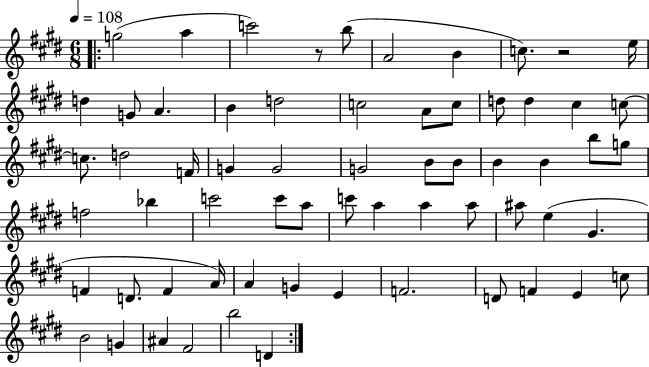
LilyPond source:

{
  \clef treble
  \numericTimeSignature
  \time 6/8
  \key e \major
  \tempo 4 = 108
  \repeat volta 2 { \bar ".|:" g''2( a''4 | c'''2) r8 b''8( | a'2 b'4 | c''8.) r2 e''16 | \break d''4 g'8 a'4. | b'4 d''2 | c''2 a'8 c''8 | d''8 d''4 cis''4 c''8~ | \break c''8. d''2 f'16 | g'4 g'2 | g'2 b'8 b'8 | b'4 b'4 b''8 g''8 | \break f''2 bes''4 | c'''2 c'''8 a''8 | c'''8 a''4 a''4 a''8 | ais''8 e''4( gis'4. | \break f'4 d'8. f'4 a'16) | a'4 g'4 e'4 | f'2. | d'8 f'4 e'4 c''8 | \break b'2 g'4 | ais'4 fis'2 | b''2 d'4 | }
}